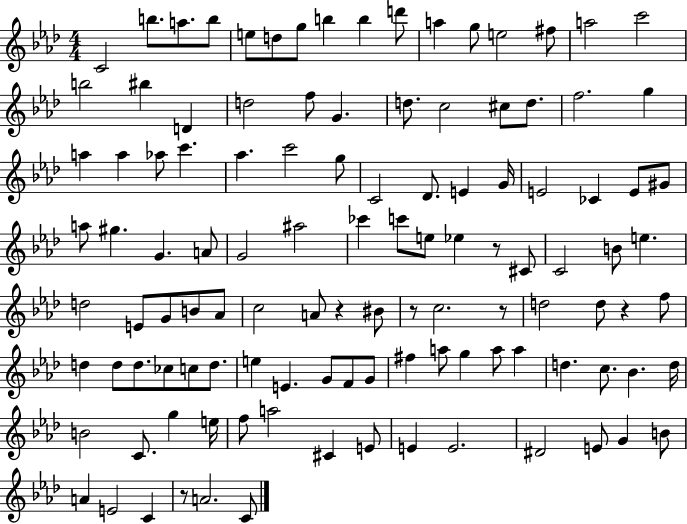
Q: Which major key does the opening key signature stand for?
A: Ab major